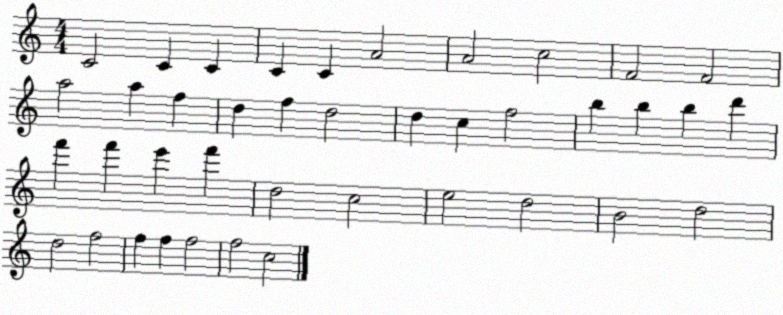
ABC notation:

X:1
T:
M:4/4
L:1/8
K:C
C4 C2 C2 | C2 C2 A4 | A4 c4 | F4 F4 |
a4 a2 f2 | d2 f2 d4 | d2 c2 f4 | b2 b2 b2 d'2 |
f'2 f'2 e'2 f'2 | d4 c4 | e4 d4 | B4 d4 |
d4 f4 | f2 f2 f4 | f4 c4 |]